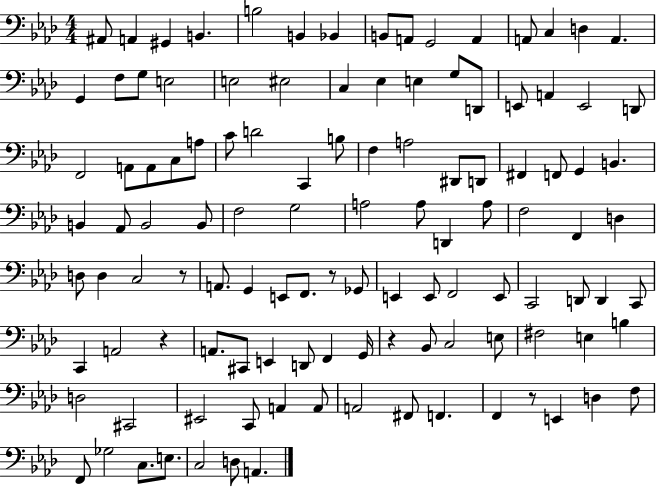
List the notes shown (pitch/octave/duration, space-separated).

A#2/e A2/q G#2/q B2/q. B3/h B2/q Bb2/q B2/e A2/e G2/h A2/q A2/e C3/q D3/q A2/q. G2/q F3/e G3/e E3/h E3/h E#3/h C3/q Eb3/q E3/q G3/e D2/e E2/e A2/q E2/h D2/e F2/h A2/e A2/e C3/e A3/e C4/e D4/h C2/q B3/e F3/q A3/h D#2/e D2/e F#2/q F2/e G2/q B2/q. B2/q Ab2/e B2/h B2/e F3/h G3/h A3/h A3/e D2/q A3/e F3/h F2/q D3/q D3/e D3/q C3/h R/e A2/e. G2/q E2/e F2/e. R/e Gb2/e E2/q E2/e F2/h E2/e C2/h D2/e D2/q C2/e C2/q A2/h R/q A2/e. C#2/e E2/q D2/e F2/q G2/s R/q Bb2/e C3/h E3/e F#3/h E3/q B3/q D3/h C#2/h E#2/h C2/e A2/q A2/e A2/h F#2/e F2/q. F2/q R/e E2/q D3/q F3/e F2/e Gb3/h C3/e. E3/e. C3/h D3/e A2/q.